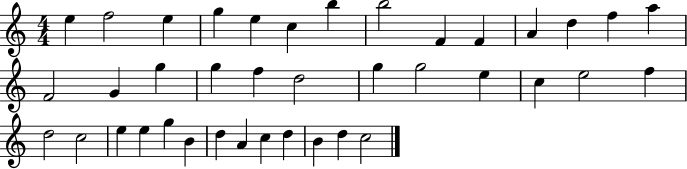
E5/q F5/h E5/q G5/q E5/q C5/q B5/q B5/h F4/q F4/q A4/q D5/q F5/q A5/q F4/h G4/q G5/q G5/q F5/q D5/h G5/q G5/h E5/q C5/q E5/h F5/q D5/h C5/h E5/q E5/q G5/q B4/q D5/q A4/q C5/q D5/q B4/q D5/q C5/h